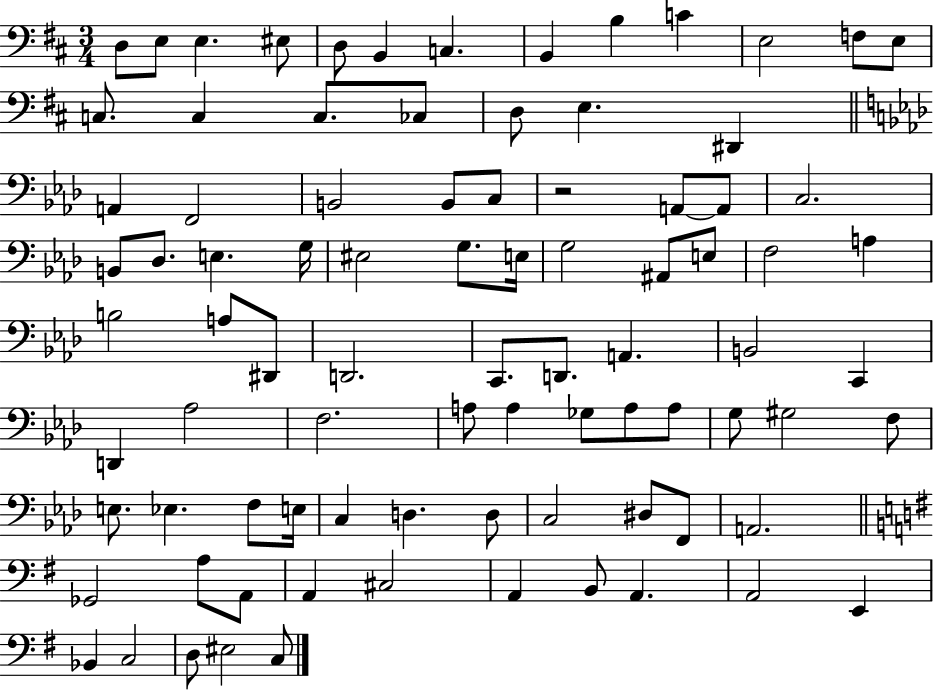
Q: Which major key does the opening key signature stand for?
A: D major